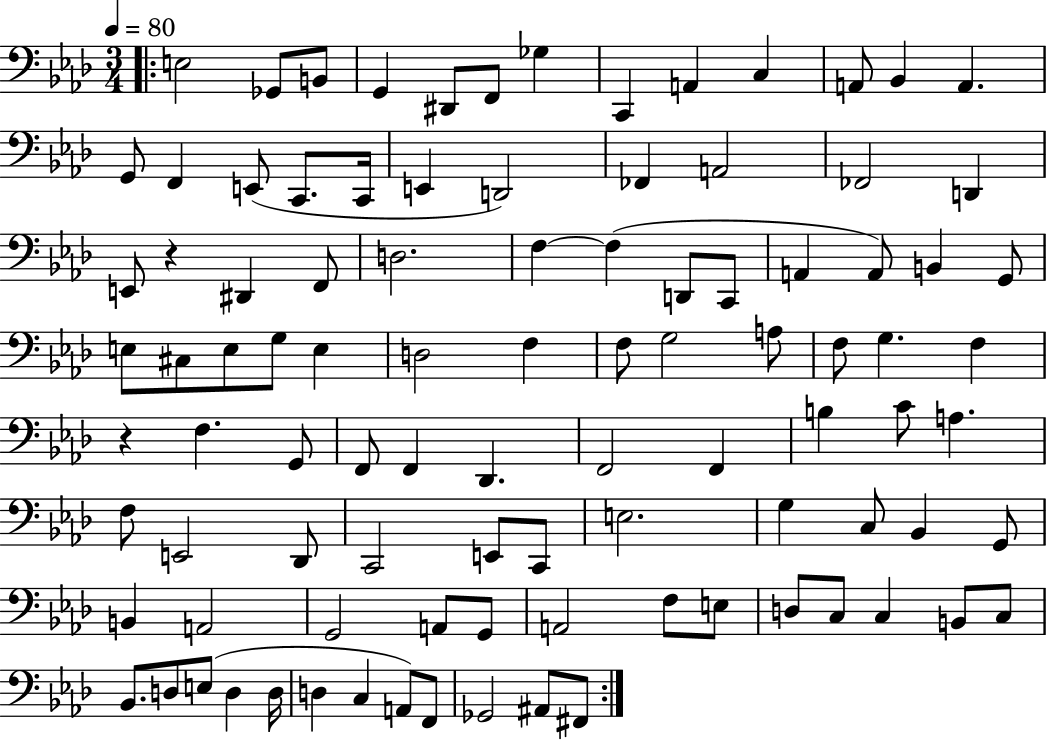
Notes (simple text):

E3/h Gb2/e B2/e G2/q D#2/e F2/e Gb3/q C2/q A2/q C3/q A2/e Bb2/q A2/q. G2/e F2/q E2/e C2/e. C2/s E2/q D2/h Fb2/q A2/h Fb2/h D2/q E2/e R/q D#2/q F2/e D3/h. F3/q F3/q D2/e C2/e A2/q A2/e B2/q G2/e E3/e C#3/e E3/e G3/e E3/q D3/h F3/q F3/e G3/h A3/e F3/e G3/q. F3/q R/q F3/q. G2/e F2/e F2/q Db2/q. F2/h F2/q B3/q C4/e A3/q. F3/e E2/h Db2/e C2/h E2/e C2/e E3/h. G3/q C3/e Bb2/q G2/e B2/q A2/h G2/h A2/e G2/e A2/h F3/e E3/e D3/e C3/e C3/q B2/e C3/e Bb2/e. D3/e E3/e D3/q D3/s D3/q C3/q A2/e F2/e Gb2/h A#2/e F#2/e